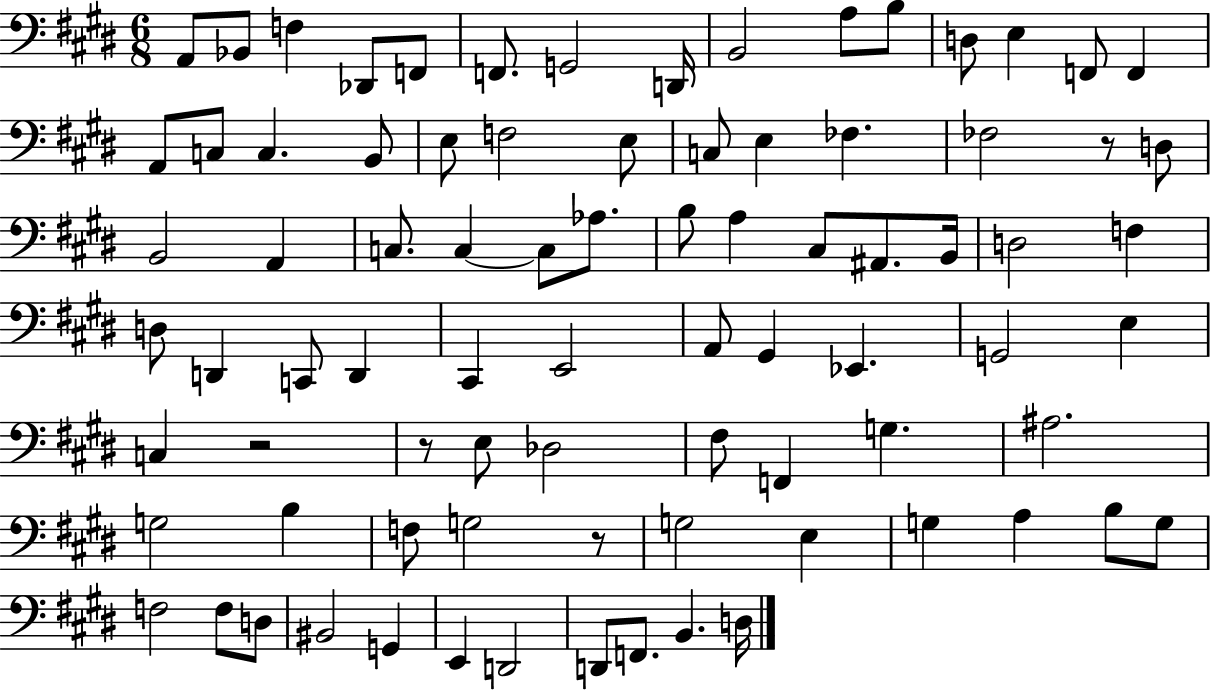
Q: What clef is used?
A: bass